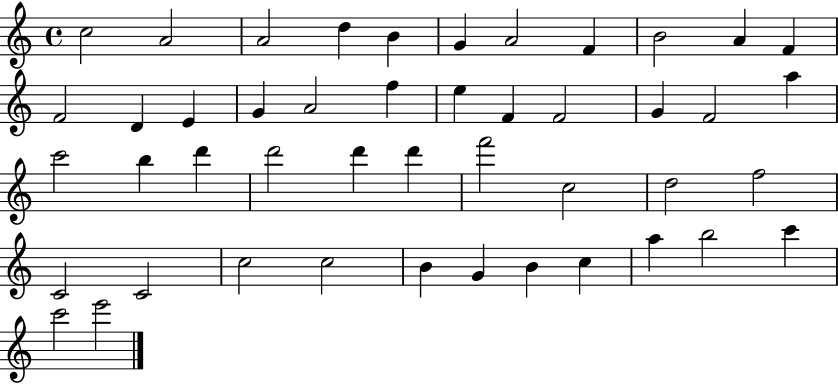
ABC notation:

X:1
T:
M:C
L:1/8
K:C
c4 A4 | A4 d2 B2 | G2 A4 F2 | B4 A2 F2 |
F4 D2 E2 | G2 A4 f2 | e2 F2 F4 | G2 F4 a2 |
c'4 b2 d'2 | d'4 d'2 d'2 | f'4 c4 | d4 f4 |
C4 C4 | c4 c4 | B2 G2 B2 c2 | a2 b4 c'2 |
c'4 e'4 |]